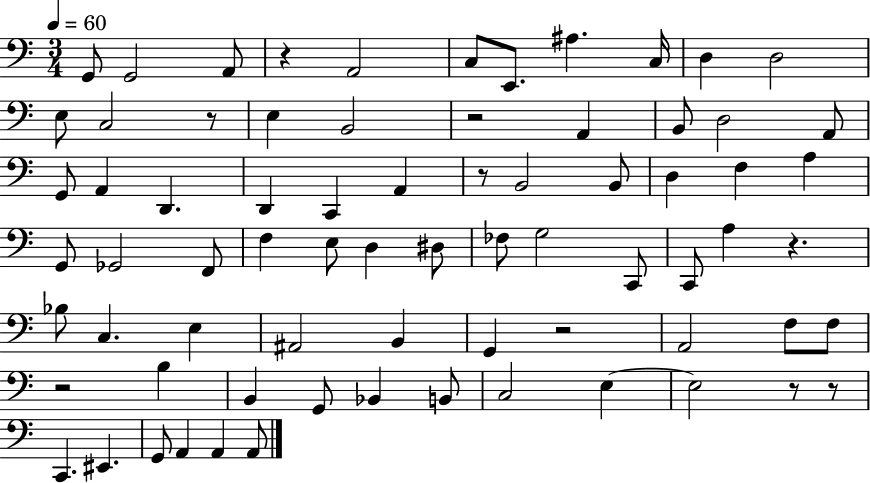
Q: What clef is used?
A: bass